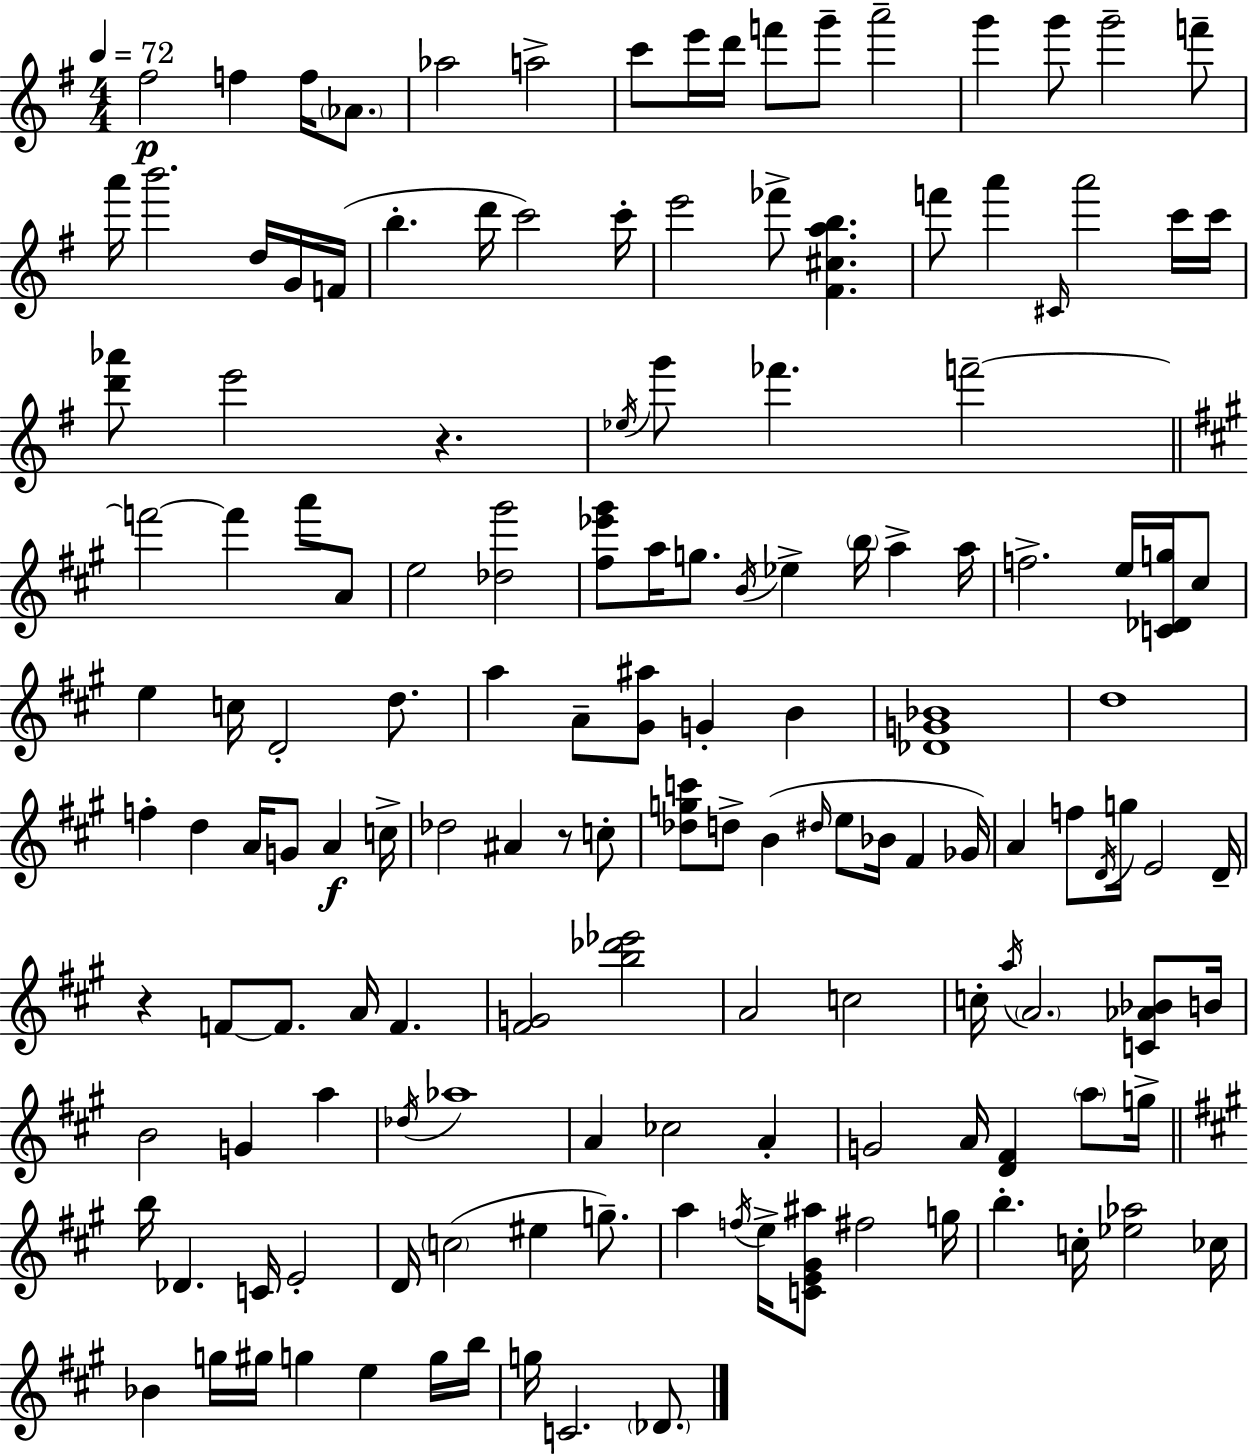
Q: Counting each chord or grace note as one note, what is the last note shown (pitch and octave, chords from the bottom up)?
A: Db4